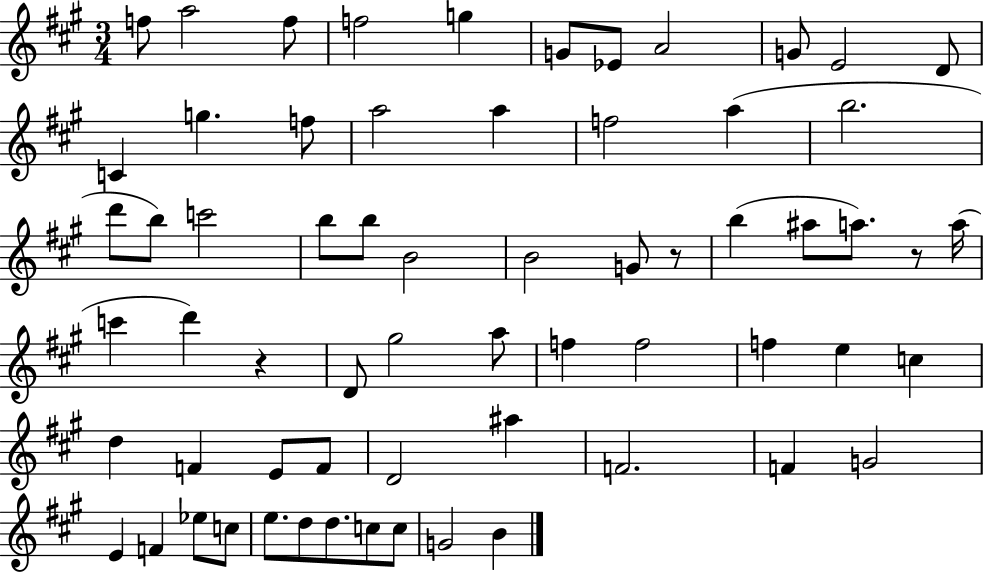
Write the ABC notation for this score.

X:1
T:
M:3/4
L:1/8
K:A
=f a4 =f | =f4 =g2 | =G _E A4 | =G E4 D |
=C2 =g3 =f | a4 a2 | =f4 (a2 | b6 |
d' b) =c'4 | b b B4 | B4 =G z | (b2 ^a =a3/2) z (=a/2 |
=c'2 d'2) z2 | D g4 a | =f2 =f4 | =f2 e2 =c2 |
d2 =F2 E =F | D4 ^a2 | =F6 | =F2 =G4 |
E2 =F2 _e =c | e3/2 d d3/2 =c =c | =G4 B2 |]